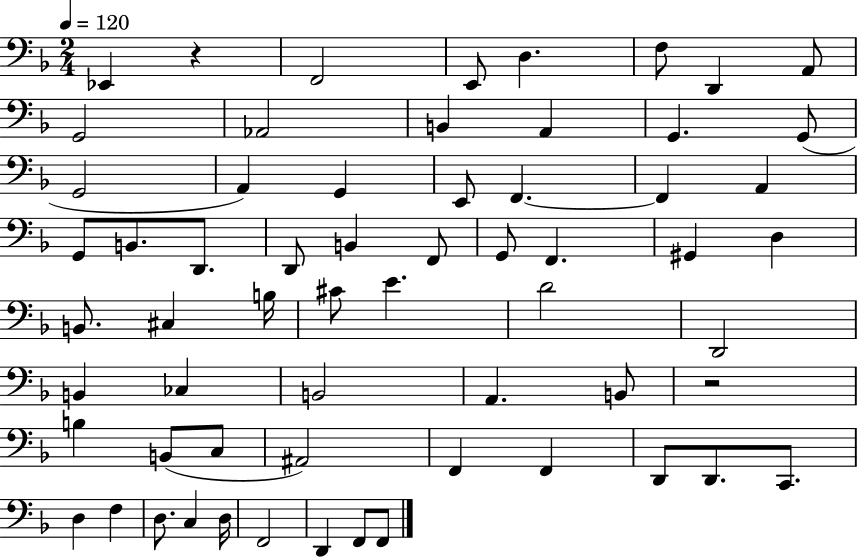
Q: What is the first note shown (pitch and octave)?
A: Eb2